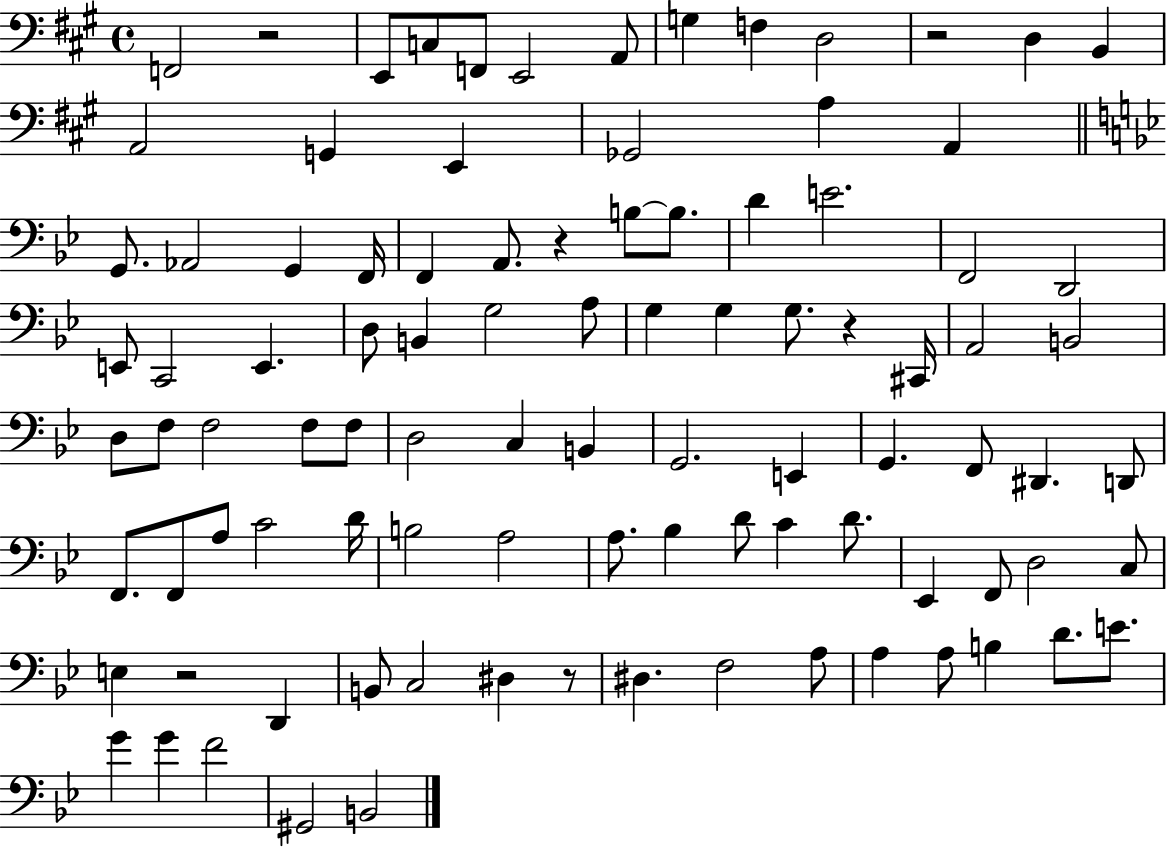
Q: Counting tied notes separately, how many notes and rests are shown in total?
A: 96